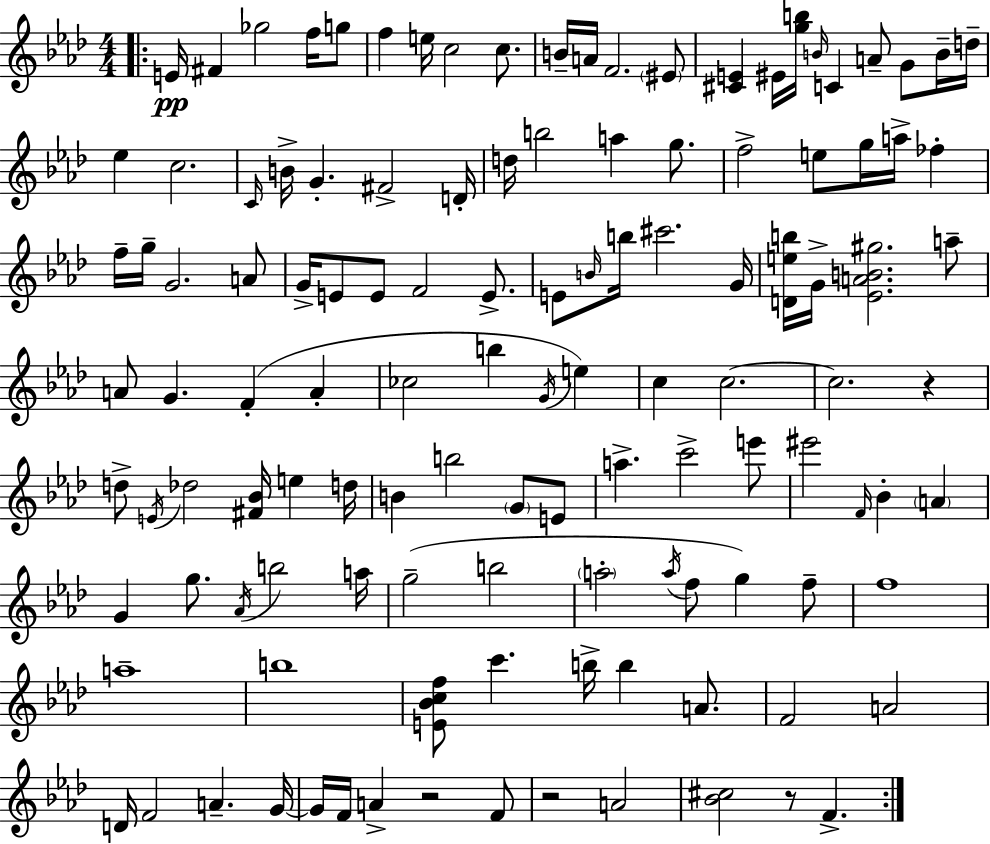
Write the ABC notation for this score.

X:1
T:
M:4/4
L:1/8
K:Ab
|: !pp!=E/2 ^F2 _g4 =f/2 =g | f2 =e/2 c4 c3/2 | !tenuto!=B/2 =A/2 F6 ^E | [^C=E]2 ^E/2 [g=b]/2 {=B/2} =C2 !tenuto!=A G !tenuto!=B/2 !tenuto!=d/2 |
e2 c6 | {C/2} !accent!=B/2 .G3 !accent!^F4 .=D/2 | =d/2 =b4 =a2 g3/2 | !accent!f4 =e g/2 !accent!=a/2 ._f2 |
!tenuto!f/2 !tenuto!g/2 G6 =A | !accent!G/2 =E =E F4 !accent!=E3/2 | =E {=B/2} =b/2 ^c'6 G/2 | [=D=e=b]/2 !accent!G/2 [_E=A=B^g]6 !tenuto!=a |
=A G3 (.F2 .=A2 | _c4 =b2 {/G/2} =e2) | c2 c6- | c6 z2 |
!accent!=d {/=E/2} _d4 [^FB]/2 =e2 =d/2 | =B2 =b4 G =E | !accent!=a3 !accent!c'4 =e' | ^e'4 {F/2} .B2 =A2 |
G2 g3/2 {/A/2} =b4 =a/2 | (!tenuto!g4 =b4 | .=a4 {/=a/2} f g2) !tenuto!f | f8 |
!tenuto!=a8 | =b8 | [=EBcf] c'3 !accent!=b/2 =b2 =A3/2 | F4 =A4 |
=D/2 F4 !tenuto!=A3 G/2- | G/2 F/2 !accent!=A2 z4 F | z4 =A4 | [B^c]4 z !accent!F3 :|